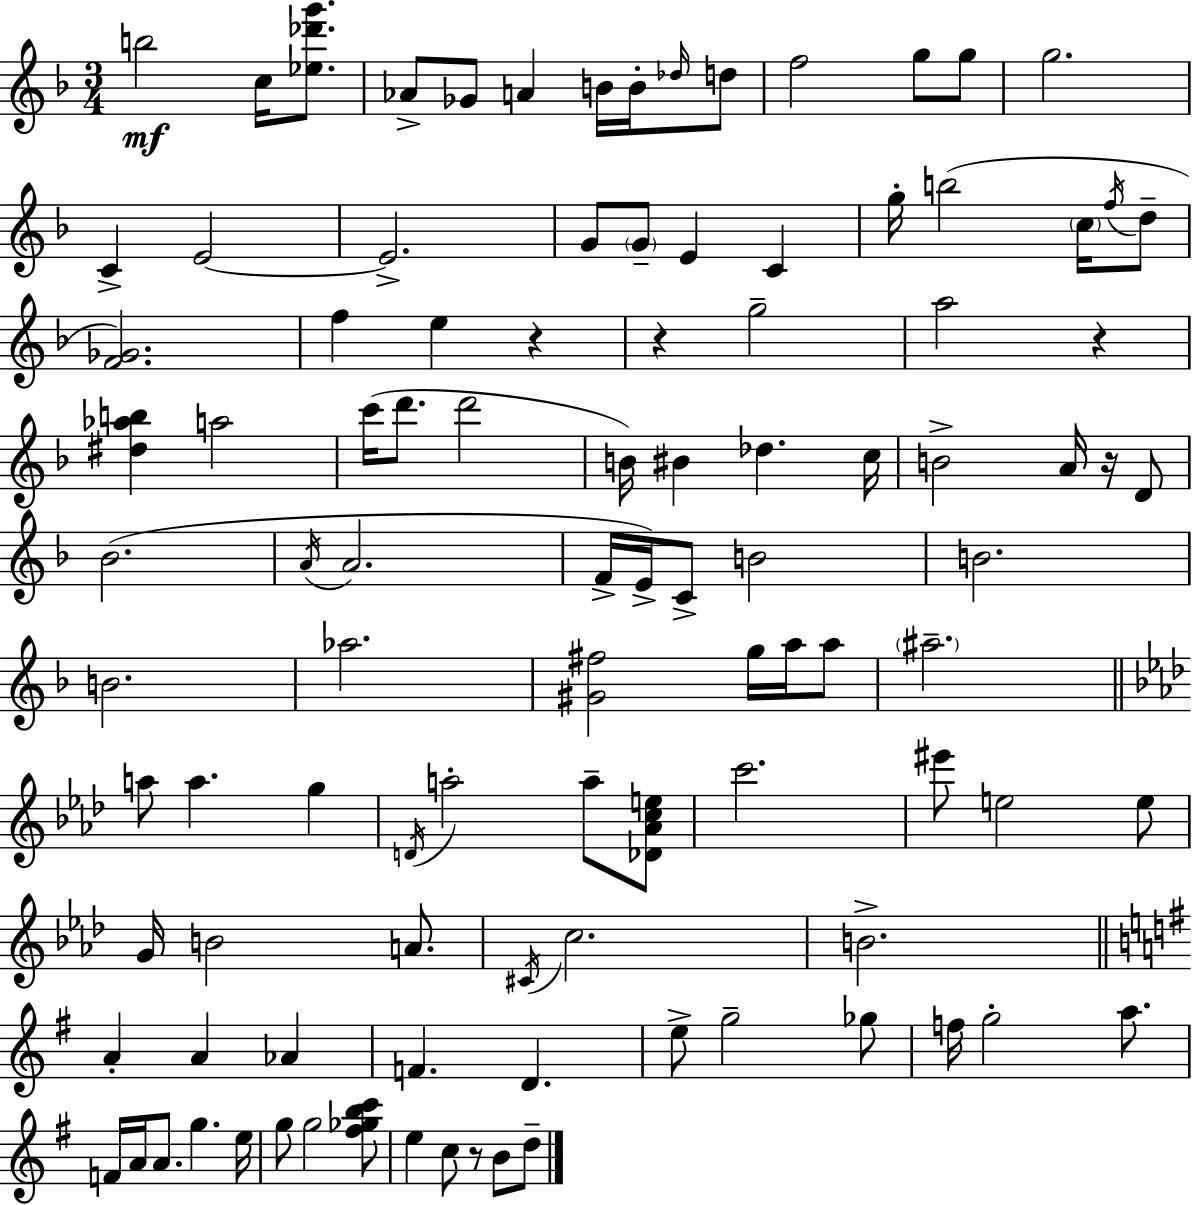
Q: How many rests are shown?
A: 5